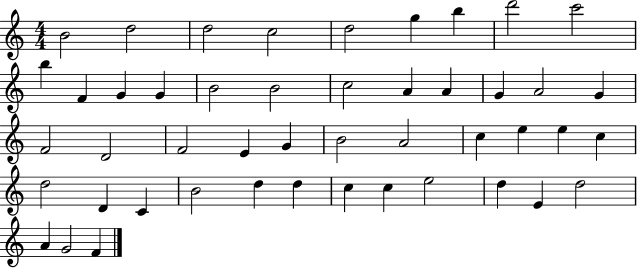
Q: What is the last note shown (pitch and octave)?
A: F4